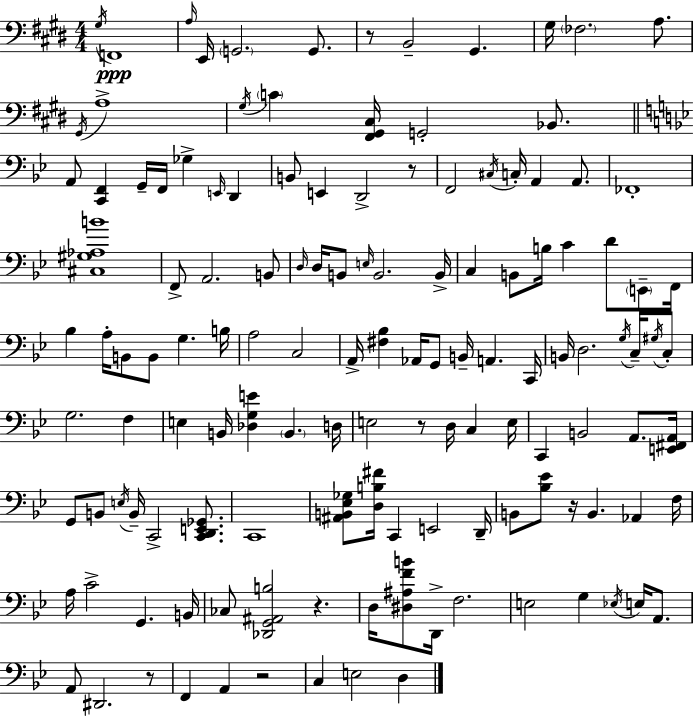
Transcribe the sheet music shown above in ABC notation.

X:1
T:
M:4/4
L:1/8
K:E clef=bass
{/G,/2} !ppp!=F,,8 | {A,/2} E,,/2 =G,,6 =G,,3/2 | z !tenuto!B,,4 G,,3 | G,/2 _F,6 A,3/2 |
{/G,,/2} !accent!A,8 | {/G,/2} =C2 [F,,G,,^C,]/2 .=G,,4 _B,,3/2 ||
K:Bb clef=bass
A,, [C,,F,,]2 !tenuto!G,,/2 F,,/2 !accent!_G,2 {=E,,/2} D,,2 | =B,, =E,,2 !accent!D,,4 z | F,,4 {/^C,/2} .=C,/2 A,,2 A,,3/2 | ._F,,8 |
[^C,^G,_A,=B]8 | !accent!F,, A,,6 =B,, | {D,/2} D,/2 =B,, {=E,/2} =B,,6 !accent!=B,,/2 | C,2 =B,, =B,/2 C2 D !tenuto!=E,, F,,/2 |
B,2 .A,/2 =B,, =B,, G,3 =B,/2 | A,4 C,4 | !accent!A,,/2 [^F,B,]2 _A,,/2 G,, !tenuto!=B,,/2 =A,,3 C,,/2 | =B,,/2 D,6 {/G,/2} !tenuto!C,/2 {/^G,/2} .C, |
G,6 F,2 | =E,2 =B,,/2 [_D,G,=E]2 =B,,3 =D,/2 | =E,4 z D,/2 C,2 =E,/2 | C,,2 =B,,4 A,,3/2 [=E,,^F,,A,,]/2 |
G,, =B,, {/=E,/2} !tenuto!=B,,/2 !accent!C,,4 [C,,D,,=E,,_G,,]3/2 | C,,8 | [^A,,=B,,E,_G,] [D,=B,^F]/2 C,,2 =E,,4 !tenuto!D,,/2 | =B,, [_B,E] z/2 =B,,3 _A,,2 F,/2 |
A,/2 !accent!C4 G,,3 =B,,/2 | _C, [_D,,G,,^A,,=B,]4 z3 | D,/2 [^D,^A,F=B] !accent!=D,,/2 F,6 | =E,4 G,2 {/_E,/2} =E,/2 A,,3/2 |
A,, ^D,,6 z | F,,2 A,,2 z4 | C,2 =E,4 D,2 |]